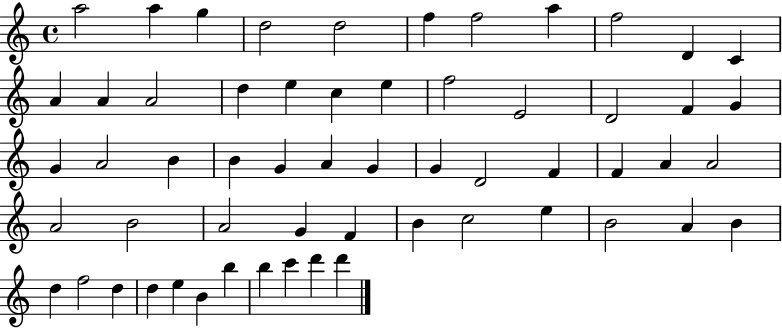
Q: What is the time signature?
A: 4/4